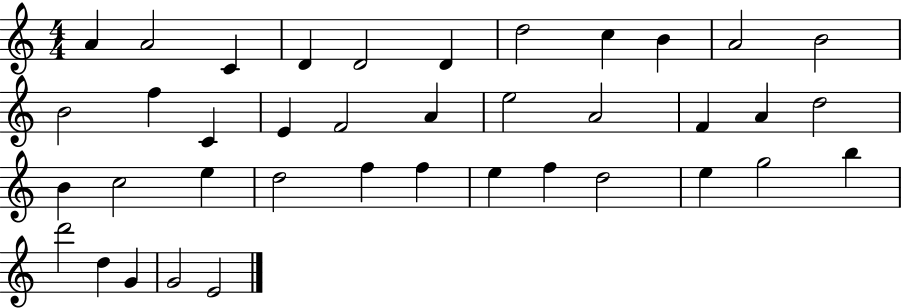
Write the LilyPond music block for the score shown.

{
  \clef treble
  \numericTimeSignature
  \time 4/4
  \key c \major
  a'4 a'2 c'4 | d'4 d'2 d'4 | d''2 c''4 b'4 | a'2 b'2 | \break b'2 f''4 c'4 | e'4 f'2 a'4 | e''2 a'2 | f'4 a'4 d''2 | \break b'4 c''2 e''4 | d''2 f''4 f''4 | e''4 f''4 d''2 | e''4 g''2 b''4 | \break d'''2 d''4 g'4 | g'2 e'2 | \bar "|."
}